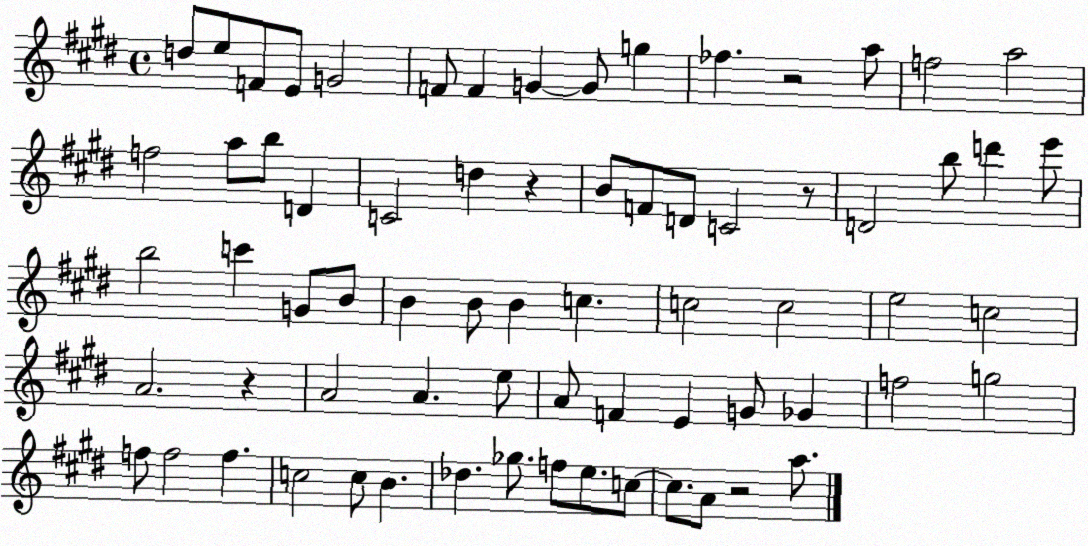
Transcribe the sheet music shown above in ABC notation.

X:1
T:
M:C
L:1/8
K:E
=d e =F E =G4 | =F =F2 =G2- =G =g2 | _f3 z4 a | =f4 a4 |
=f4 a b =D2 | =C4 =d2 z2 | B =F =D =C4 z | =D4 b =d'2 e' |
b4 =c'2 =G B | B2 B B2 =c3 | =c4 =c4 | e4 =c4 |
A6 z2 | A4 A3 e | A =F2 E2 =G _G2 | =f4 =g4 |
=f =f4 =f3 | =c4 =c B3 | _d3 _g3/2 =f e3/2 =c- | =c3/2 A z4 a3/2 |]